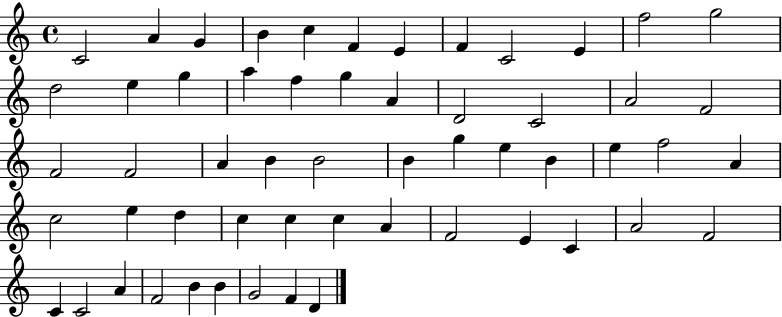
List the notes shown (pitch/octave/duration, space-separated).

C4/h A4/q G4/q B4/q C5/q F4/q E4/q F4/q C4/h E4/q F5/h G5/h D5/h E5/q G5/q A5/q F5/q G5/q A4/q D4/h C4/h A4/h F4/h F4/h F4/h A4/q B4/q B4/h B4/q G5/q E5/q B4/q E5/q F5/h A4/q C5/h E5/q D5/q C5/q C5/q C5/q A4/q F4/h E4/q C4/q A4/h F4/h C4/q C4/h A4/q F4/h B4/q B4/q G4/h F4/q D4/q